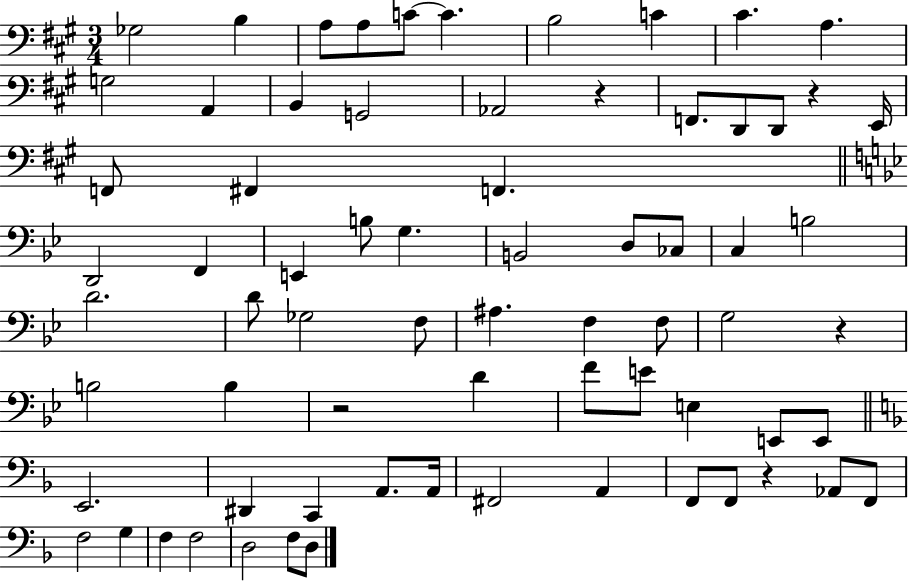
X:1
T:
M:3/4
L:1/8
K:A clef=bass
_G,4 B,2 | A, A, =C- =C3 | B,4 =C2 | C3 A,3 |
=G,4 A,,2 | B,,2 =G,,4 | _A,,4 z2 | =F,,3/2 D,, D,, z2 E,,/2 |
=F,, ^F,,2 =F,,3 ||
K:Bb clef=bass
D,,4 F,,2 | =E,,2 =B, G,3 | =B,,4 D, _C, | C,2 =B,4 |
D6 | D _G,4 F, | ^A,3 F,2 F, | G,4 z2 |
=B,4 =B,2 | z4 D2 | F =E =E,2 =E,, =E,, ||
K:Dm clef=bass
E,,6 | ^D,,2 C,,2 A,,3/2 A,,/2 | ^F,,4 A,,2 | F,, F,, z2 _A,, F,, |
F,4 G,2 | F,2 F,4 | D,4 F, D, |]